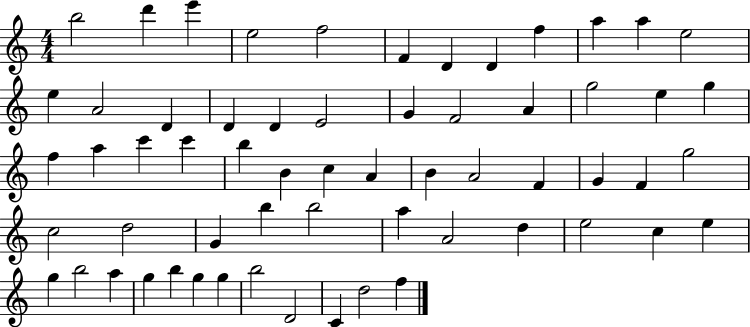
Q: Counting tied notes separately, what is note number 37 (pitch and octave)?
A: F4